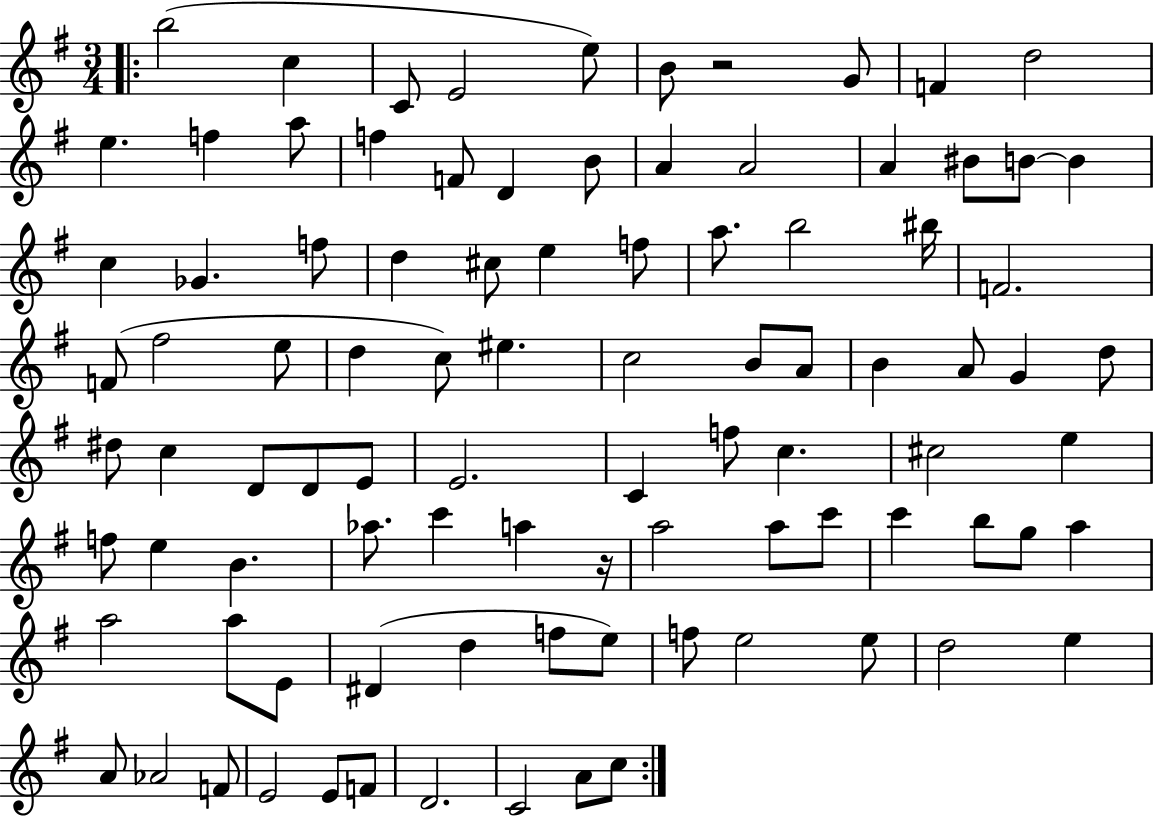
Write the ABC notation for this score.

X:1
T:
M:3/4
L:1/8
K:G
|: (b4 c2 | C E4 e) | B z4 G | =F2 d4 |
e3 =f2 a | =f2 =F D2 B | A2 A4 | A2 ^B =B- =B2 |
c2 _G3 =f | d2 ^c e2 =f | a3/2 b4 ^b/2 | =F6 |
(=F ^f4 e | d2 c) ^e3 | c4 B A | B2 A G2 d |
^d c2 =D =D E | E6 | C2 =f c3 | ^c4 e2 |
=f e2 B3 | _a3/2 c'2 =a2 z/2 | a4 a c' | c'2 b g a2 |
a4 a E | (^D2 =d2 =f e) | =f e4 e | d4 e2 |
A _A4 =F | E4 E =F | D6 | C4 A c :|